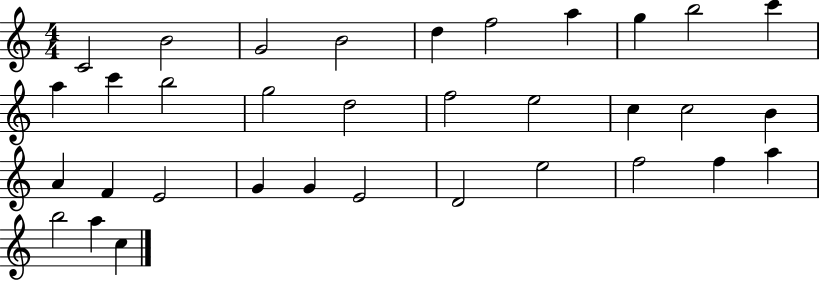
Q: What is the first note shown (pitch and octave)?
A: C4